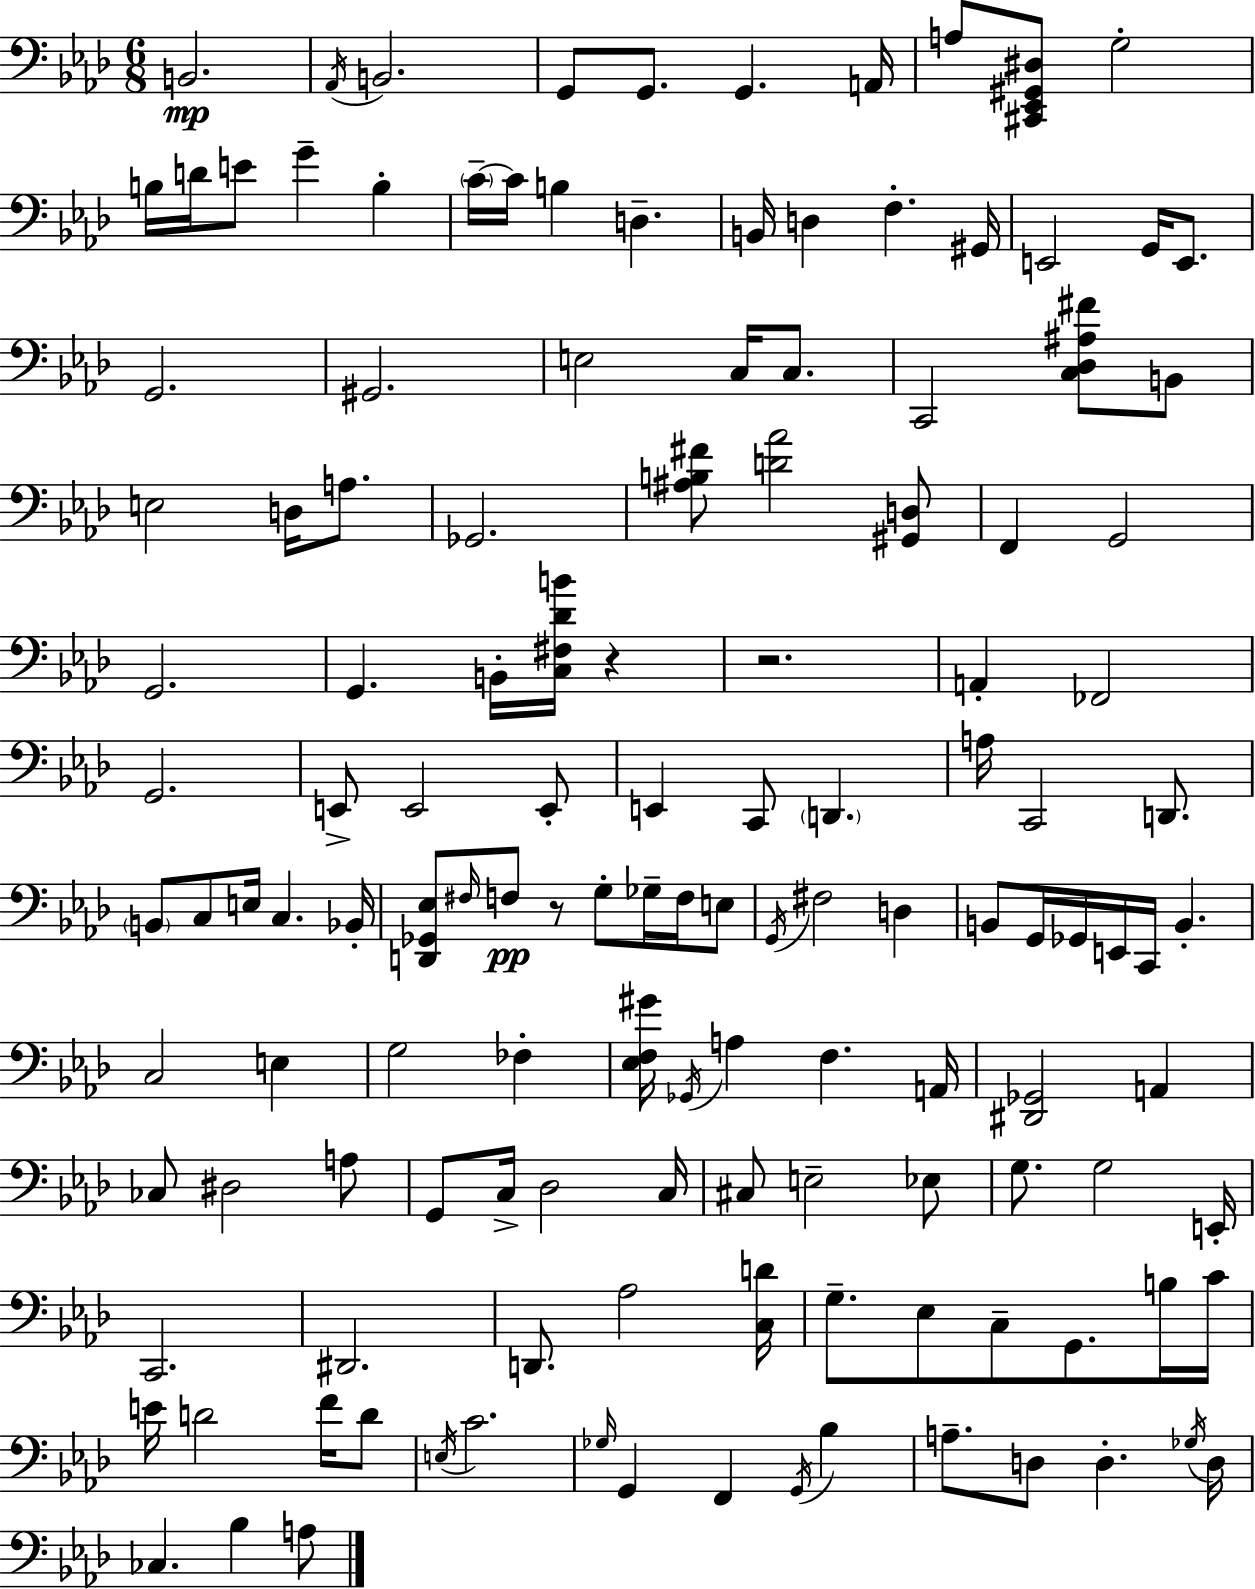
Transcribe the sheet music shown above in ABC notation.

X:1
T:
M:6/8
L:1/8
K:Fm clef=bass
!mp!=B,,6 | {/A,,/2} =B,,6 | G,, G,,3/2 G,,3 =A,,/2 | =A, [^C,,E,,^G,,^D,] .=G,4 |
=B,/2 =D/2 =E !tenuto!G2 .=B,2 | !tenuto!C/2- C/2 =B,2 !tenuto!=D,3 | =B,,/2 =D,2 .F,3 ^G,,/2 | =E,,4 G,,/2 =E,,3/2 |
G,,6 | ^G,,6 | =E,4 C,/2 C,3/2 | C,,4 [C,D,^A,^F] =B,, |
=E,4 =D,/2 =A,3/2 | _G,,6 | [^A,=B,^F] [=D_A]4 [^G,,=D,] | F,,2 G,,4 |
G,,6 | G,,3 .=B,,/2 [C,^F,D=B]/2 z2 | z6 | .=A,,2 _F,,4 |
G,,6 | !accent!=E,, =E,,4 .=E,, | =E,,2 C,, =D,,3 | =A,/2 C,,4 =D,,3/2 |
=B,, C, =E,/2 C,3 ._B,,/2 | [=D,,_G,,E,] {^F,/2} !pp!=F, z .=G, !tenuto!_G,/2 =F,/2 =E, | {/G,,/2} ^F,4 =D,2 | =B,, G,,/2 _G,,/2 =E,,/2 C,,/2 .=B,,3 |
C,4 =E,2 | G,4 ._F,2 | [E,F,^G]/2 {/_G,,/2} =A,2 F,3 =A,,/2 | [^D,,_G,,]4 =A,,2 |
_C, ^D,4 =A, | G,, !accent!C,/2 D,4 C,/2 | ^C, !tenuto!=E,4 _E, | G,3/2 G,4 .=E,,/2 |
C,,6 | ^D,,6 | =D,,3/2 A,4 [C,=D]/2 | !tenuto!G,3/2 E, !tenuto!C, G,,3/2 =B,/2 C/2 |
=E/2 =D4 F/2 =D | {/=E,/2} C6 | {_G,/2} =G,,2 F,,2 {/=G,,/2} B,2 | !tenuto!=A,3/2 =D, .=D,3 {/_G,/2} =D,/2 |
_C,3 B,2 =A, |]